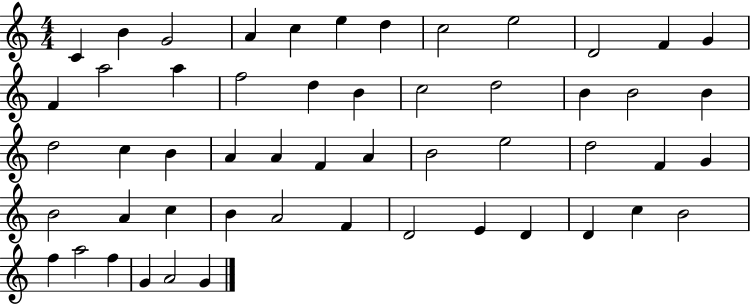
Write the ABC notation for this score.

X:1
T:
M:4/4
L:1/8
K:C
C2 B2 G4 | A2 c2 e2 d2 | c4 e4 | D4 F2 G2 |
F2 a4 a2 | f4 d2 B2 | c4 d4 | B2 B4 B2 |
d4 c2 B2 | A2 A2 F2 A2 | B4 e4 | d4 F2 G2 |
B4 A2 c2 | B2 A4 F2 | D4 E2 D2 | D2 c2 B4 |
f2 a4 f2 | G2 A4 G2 |]